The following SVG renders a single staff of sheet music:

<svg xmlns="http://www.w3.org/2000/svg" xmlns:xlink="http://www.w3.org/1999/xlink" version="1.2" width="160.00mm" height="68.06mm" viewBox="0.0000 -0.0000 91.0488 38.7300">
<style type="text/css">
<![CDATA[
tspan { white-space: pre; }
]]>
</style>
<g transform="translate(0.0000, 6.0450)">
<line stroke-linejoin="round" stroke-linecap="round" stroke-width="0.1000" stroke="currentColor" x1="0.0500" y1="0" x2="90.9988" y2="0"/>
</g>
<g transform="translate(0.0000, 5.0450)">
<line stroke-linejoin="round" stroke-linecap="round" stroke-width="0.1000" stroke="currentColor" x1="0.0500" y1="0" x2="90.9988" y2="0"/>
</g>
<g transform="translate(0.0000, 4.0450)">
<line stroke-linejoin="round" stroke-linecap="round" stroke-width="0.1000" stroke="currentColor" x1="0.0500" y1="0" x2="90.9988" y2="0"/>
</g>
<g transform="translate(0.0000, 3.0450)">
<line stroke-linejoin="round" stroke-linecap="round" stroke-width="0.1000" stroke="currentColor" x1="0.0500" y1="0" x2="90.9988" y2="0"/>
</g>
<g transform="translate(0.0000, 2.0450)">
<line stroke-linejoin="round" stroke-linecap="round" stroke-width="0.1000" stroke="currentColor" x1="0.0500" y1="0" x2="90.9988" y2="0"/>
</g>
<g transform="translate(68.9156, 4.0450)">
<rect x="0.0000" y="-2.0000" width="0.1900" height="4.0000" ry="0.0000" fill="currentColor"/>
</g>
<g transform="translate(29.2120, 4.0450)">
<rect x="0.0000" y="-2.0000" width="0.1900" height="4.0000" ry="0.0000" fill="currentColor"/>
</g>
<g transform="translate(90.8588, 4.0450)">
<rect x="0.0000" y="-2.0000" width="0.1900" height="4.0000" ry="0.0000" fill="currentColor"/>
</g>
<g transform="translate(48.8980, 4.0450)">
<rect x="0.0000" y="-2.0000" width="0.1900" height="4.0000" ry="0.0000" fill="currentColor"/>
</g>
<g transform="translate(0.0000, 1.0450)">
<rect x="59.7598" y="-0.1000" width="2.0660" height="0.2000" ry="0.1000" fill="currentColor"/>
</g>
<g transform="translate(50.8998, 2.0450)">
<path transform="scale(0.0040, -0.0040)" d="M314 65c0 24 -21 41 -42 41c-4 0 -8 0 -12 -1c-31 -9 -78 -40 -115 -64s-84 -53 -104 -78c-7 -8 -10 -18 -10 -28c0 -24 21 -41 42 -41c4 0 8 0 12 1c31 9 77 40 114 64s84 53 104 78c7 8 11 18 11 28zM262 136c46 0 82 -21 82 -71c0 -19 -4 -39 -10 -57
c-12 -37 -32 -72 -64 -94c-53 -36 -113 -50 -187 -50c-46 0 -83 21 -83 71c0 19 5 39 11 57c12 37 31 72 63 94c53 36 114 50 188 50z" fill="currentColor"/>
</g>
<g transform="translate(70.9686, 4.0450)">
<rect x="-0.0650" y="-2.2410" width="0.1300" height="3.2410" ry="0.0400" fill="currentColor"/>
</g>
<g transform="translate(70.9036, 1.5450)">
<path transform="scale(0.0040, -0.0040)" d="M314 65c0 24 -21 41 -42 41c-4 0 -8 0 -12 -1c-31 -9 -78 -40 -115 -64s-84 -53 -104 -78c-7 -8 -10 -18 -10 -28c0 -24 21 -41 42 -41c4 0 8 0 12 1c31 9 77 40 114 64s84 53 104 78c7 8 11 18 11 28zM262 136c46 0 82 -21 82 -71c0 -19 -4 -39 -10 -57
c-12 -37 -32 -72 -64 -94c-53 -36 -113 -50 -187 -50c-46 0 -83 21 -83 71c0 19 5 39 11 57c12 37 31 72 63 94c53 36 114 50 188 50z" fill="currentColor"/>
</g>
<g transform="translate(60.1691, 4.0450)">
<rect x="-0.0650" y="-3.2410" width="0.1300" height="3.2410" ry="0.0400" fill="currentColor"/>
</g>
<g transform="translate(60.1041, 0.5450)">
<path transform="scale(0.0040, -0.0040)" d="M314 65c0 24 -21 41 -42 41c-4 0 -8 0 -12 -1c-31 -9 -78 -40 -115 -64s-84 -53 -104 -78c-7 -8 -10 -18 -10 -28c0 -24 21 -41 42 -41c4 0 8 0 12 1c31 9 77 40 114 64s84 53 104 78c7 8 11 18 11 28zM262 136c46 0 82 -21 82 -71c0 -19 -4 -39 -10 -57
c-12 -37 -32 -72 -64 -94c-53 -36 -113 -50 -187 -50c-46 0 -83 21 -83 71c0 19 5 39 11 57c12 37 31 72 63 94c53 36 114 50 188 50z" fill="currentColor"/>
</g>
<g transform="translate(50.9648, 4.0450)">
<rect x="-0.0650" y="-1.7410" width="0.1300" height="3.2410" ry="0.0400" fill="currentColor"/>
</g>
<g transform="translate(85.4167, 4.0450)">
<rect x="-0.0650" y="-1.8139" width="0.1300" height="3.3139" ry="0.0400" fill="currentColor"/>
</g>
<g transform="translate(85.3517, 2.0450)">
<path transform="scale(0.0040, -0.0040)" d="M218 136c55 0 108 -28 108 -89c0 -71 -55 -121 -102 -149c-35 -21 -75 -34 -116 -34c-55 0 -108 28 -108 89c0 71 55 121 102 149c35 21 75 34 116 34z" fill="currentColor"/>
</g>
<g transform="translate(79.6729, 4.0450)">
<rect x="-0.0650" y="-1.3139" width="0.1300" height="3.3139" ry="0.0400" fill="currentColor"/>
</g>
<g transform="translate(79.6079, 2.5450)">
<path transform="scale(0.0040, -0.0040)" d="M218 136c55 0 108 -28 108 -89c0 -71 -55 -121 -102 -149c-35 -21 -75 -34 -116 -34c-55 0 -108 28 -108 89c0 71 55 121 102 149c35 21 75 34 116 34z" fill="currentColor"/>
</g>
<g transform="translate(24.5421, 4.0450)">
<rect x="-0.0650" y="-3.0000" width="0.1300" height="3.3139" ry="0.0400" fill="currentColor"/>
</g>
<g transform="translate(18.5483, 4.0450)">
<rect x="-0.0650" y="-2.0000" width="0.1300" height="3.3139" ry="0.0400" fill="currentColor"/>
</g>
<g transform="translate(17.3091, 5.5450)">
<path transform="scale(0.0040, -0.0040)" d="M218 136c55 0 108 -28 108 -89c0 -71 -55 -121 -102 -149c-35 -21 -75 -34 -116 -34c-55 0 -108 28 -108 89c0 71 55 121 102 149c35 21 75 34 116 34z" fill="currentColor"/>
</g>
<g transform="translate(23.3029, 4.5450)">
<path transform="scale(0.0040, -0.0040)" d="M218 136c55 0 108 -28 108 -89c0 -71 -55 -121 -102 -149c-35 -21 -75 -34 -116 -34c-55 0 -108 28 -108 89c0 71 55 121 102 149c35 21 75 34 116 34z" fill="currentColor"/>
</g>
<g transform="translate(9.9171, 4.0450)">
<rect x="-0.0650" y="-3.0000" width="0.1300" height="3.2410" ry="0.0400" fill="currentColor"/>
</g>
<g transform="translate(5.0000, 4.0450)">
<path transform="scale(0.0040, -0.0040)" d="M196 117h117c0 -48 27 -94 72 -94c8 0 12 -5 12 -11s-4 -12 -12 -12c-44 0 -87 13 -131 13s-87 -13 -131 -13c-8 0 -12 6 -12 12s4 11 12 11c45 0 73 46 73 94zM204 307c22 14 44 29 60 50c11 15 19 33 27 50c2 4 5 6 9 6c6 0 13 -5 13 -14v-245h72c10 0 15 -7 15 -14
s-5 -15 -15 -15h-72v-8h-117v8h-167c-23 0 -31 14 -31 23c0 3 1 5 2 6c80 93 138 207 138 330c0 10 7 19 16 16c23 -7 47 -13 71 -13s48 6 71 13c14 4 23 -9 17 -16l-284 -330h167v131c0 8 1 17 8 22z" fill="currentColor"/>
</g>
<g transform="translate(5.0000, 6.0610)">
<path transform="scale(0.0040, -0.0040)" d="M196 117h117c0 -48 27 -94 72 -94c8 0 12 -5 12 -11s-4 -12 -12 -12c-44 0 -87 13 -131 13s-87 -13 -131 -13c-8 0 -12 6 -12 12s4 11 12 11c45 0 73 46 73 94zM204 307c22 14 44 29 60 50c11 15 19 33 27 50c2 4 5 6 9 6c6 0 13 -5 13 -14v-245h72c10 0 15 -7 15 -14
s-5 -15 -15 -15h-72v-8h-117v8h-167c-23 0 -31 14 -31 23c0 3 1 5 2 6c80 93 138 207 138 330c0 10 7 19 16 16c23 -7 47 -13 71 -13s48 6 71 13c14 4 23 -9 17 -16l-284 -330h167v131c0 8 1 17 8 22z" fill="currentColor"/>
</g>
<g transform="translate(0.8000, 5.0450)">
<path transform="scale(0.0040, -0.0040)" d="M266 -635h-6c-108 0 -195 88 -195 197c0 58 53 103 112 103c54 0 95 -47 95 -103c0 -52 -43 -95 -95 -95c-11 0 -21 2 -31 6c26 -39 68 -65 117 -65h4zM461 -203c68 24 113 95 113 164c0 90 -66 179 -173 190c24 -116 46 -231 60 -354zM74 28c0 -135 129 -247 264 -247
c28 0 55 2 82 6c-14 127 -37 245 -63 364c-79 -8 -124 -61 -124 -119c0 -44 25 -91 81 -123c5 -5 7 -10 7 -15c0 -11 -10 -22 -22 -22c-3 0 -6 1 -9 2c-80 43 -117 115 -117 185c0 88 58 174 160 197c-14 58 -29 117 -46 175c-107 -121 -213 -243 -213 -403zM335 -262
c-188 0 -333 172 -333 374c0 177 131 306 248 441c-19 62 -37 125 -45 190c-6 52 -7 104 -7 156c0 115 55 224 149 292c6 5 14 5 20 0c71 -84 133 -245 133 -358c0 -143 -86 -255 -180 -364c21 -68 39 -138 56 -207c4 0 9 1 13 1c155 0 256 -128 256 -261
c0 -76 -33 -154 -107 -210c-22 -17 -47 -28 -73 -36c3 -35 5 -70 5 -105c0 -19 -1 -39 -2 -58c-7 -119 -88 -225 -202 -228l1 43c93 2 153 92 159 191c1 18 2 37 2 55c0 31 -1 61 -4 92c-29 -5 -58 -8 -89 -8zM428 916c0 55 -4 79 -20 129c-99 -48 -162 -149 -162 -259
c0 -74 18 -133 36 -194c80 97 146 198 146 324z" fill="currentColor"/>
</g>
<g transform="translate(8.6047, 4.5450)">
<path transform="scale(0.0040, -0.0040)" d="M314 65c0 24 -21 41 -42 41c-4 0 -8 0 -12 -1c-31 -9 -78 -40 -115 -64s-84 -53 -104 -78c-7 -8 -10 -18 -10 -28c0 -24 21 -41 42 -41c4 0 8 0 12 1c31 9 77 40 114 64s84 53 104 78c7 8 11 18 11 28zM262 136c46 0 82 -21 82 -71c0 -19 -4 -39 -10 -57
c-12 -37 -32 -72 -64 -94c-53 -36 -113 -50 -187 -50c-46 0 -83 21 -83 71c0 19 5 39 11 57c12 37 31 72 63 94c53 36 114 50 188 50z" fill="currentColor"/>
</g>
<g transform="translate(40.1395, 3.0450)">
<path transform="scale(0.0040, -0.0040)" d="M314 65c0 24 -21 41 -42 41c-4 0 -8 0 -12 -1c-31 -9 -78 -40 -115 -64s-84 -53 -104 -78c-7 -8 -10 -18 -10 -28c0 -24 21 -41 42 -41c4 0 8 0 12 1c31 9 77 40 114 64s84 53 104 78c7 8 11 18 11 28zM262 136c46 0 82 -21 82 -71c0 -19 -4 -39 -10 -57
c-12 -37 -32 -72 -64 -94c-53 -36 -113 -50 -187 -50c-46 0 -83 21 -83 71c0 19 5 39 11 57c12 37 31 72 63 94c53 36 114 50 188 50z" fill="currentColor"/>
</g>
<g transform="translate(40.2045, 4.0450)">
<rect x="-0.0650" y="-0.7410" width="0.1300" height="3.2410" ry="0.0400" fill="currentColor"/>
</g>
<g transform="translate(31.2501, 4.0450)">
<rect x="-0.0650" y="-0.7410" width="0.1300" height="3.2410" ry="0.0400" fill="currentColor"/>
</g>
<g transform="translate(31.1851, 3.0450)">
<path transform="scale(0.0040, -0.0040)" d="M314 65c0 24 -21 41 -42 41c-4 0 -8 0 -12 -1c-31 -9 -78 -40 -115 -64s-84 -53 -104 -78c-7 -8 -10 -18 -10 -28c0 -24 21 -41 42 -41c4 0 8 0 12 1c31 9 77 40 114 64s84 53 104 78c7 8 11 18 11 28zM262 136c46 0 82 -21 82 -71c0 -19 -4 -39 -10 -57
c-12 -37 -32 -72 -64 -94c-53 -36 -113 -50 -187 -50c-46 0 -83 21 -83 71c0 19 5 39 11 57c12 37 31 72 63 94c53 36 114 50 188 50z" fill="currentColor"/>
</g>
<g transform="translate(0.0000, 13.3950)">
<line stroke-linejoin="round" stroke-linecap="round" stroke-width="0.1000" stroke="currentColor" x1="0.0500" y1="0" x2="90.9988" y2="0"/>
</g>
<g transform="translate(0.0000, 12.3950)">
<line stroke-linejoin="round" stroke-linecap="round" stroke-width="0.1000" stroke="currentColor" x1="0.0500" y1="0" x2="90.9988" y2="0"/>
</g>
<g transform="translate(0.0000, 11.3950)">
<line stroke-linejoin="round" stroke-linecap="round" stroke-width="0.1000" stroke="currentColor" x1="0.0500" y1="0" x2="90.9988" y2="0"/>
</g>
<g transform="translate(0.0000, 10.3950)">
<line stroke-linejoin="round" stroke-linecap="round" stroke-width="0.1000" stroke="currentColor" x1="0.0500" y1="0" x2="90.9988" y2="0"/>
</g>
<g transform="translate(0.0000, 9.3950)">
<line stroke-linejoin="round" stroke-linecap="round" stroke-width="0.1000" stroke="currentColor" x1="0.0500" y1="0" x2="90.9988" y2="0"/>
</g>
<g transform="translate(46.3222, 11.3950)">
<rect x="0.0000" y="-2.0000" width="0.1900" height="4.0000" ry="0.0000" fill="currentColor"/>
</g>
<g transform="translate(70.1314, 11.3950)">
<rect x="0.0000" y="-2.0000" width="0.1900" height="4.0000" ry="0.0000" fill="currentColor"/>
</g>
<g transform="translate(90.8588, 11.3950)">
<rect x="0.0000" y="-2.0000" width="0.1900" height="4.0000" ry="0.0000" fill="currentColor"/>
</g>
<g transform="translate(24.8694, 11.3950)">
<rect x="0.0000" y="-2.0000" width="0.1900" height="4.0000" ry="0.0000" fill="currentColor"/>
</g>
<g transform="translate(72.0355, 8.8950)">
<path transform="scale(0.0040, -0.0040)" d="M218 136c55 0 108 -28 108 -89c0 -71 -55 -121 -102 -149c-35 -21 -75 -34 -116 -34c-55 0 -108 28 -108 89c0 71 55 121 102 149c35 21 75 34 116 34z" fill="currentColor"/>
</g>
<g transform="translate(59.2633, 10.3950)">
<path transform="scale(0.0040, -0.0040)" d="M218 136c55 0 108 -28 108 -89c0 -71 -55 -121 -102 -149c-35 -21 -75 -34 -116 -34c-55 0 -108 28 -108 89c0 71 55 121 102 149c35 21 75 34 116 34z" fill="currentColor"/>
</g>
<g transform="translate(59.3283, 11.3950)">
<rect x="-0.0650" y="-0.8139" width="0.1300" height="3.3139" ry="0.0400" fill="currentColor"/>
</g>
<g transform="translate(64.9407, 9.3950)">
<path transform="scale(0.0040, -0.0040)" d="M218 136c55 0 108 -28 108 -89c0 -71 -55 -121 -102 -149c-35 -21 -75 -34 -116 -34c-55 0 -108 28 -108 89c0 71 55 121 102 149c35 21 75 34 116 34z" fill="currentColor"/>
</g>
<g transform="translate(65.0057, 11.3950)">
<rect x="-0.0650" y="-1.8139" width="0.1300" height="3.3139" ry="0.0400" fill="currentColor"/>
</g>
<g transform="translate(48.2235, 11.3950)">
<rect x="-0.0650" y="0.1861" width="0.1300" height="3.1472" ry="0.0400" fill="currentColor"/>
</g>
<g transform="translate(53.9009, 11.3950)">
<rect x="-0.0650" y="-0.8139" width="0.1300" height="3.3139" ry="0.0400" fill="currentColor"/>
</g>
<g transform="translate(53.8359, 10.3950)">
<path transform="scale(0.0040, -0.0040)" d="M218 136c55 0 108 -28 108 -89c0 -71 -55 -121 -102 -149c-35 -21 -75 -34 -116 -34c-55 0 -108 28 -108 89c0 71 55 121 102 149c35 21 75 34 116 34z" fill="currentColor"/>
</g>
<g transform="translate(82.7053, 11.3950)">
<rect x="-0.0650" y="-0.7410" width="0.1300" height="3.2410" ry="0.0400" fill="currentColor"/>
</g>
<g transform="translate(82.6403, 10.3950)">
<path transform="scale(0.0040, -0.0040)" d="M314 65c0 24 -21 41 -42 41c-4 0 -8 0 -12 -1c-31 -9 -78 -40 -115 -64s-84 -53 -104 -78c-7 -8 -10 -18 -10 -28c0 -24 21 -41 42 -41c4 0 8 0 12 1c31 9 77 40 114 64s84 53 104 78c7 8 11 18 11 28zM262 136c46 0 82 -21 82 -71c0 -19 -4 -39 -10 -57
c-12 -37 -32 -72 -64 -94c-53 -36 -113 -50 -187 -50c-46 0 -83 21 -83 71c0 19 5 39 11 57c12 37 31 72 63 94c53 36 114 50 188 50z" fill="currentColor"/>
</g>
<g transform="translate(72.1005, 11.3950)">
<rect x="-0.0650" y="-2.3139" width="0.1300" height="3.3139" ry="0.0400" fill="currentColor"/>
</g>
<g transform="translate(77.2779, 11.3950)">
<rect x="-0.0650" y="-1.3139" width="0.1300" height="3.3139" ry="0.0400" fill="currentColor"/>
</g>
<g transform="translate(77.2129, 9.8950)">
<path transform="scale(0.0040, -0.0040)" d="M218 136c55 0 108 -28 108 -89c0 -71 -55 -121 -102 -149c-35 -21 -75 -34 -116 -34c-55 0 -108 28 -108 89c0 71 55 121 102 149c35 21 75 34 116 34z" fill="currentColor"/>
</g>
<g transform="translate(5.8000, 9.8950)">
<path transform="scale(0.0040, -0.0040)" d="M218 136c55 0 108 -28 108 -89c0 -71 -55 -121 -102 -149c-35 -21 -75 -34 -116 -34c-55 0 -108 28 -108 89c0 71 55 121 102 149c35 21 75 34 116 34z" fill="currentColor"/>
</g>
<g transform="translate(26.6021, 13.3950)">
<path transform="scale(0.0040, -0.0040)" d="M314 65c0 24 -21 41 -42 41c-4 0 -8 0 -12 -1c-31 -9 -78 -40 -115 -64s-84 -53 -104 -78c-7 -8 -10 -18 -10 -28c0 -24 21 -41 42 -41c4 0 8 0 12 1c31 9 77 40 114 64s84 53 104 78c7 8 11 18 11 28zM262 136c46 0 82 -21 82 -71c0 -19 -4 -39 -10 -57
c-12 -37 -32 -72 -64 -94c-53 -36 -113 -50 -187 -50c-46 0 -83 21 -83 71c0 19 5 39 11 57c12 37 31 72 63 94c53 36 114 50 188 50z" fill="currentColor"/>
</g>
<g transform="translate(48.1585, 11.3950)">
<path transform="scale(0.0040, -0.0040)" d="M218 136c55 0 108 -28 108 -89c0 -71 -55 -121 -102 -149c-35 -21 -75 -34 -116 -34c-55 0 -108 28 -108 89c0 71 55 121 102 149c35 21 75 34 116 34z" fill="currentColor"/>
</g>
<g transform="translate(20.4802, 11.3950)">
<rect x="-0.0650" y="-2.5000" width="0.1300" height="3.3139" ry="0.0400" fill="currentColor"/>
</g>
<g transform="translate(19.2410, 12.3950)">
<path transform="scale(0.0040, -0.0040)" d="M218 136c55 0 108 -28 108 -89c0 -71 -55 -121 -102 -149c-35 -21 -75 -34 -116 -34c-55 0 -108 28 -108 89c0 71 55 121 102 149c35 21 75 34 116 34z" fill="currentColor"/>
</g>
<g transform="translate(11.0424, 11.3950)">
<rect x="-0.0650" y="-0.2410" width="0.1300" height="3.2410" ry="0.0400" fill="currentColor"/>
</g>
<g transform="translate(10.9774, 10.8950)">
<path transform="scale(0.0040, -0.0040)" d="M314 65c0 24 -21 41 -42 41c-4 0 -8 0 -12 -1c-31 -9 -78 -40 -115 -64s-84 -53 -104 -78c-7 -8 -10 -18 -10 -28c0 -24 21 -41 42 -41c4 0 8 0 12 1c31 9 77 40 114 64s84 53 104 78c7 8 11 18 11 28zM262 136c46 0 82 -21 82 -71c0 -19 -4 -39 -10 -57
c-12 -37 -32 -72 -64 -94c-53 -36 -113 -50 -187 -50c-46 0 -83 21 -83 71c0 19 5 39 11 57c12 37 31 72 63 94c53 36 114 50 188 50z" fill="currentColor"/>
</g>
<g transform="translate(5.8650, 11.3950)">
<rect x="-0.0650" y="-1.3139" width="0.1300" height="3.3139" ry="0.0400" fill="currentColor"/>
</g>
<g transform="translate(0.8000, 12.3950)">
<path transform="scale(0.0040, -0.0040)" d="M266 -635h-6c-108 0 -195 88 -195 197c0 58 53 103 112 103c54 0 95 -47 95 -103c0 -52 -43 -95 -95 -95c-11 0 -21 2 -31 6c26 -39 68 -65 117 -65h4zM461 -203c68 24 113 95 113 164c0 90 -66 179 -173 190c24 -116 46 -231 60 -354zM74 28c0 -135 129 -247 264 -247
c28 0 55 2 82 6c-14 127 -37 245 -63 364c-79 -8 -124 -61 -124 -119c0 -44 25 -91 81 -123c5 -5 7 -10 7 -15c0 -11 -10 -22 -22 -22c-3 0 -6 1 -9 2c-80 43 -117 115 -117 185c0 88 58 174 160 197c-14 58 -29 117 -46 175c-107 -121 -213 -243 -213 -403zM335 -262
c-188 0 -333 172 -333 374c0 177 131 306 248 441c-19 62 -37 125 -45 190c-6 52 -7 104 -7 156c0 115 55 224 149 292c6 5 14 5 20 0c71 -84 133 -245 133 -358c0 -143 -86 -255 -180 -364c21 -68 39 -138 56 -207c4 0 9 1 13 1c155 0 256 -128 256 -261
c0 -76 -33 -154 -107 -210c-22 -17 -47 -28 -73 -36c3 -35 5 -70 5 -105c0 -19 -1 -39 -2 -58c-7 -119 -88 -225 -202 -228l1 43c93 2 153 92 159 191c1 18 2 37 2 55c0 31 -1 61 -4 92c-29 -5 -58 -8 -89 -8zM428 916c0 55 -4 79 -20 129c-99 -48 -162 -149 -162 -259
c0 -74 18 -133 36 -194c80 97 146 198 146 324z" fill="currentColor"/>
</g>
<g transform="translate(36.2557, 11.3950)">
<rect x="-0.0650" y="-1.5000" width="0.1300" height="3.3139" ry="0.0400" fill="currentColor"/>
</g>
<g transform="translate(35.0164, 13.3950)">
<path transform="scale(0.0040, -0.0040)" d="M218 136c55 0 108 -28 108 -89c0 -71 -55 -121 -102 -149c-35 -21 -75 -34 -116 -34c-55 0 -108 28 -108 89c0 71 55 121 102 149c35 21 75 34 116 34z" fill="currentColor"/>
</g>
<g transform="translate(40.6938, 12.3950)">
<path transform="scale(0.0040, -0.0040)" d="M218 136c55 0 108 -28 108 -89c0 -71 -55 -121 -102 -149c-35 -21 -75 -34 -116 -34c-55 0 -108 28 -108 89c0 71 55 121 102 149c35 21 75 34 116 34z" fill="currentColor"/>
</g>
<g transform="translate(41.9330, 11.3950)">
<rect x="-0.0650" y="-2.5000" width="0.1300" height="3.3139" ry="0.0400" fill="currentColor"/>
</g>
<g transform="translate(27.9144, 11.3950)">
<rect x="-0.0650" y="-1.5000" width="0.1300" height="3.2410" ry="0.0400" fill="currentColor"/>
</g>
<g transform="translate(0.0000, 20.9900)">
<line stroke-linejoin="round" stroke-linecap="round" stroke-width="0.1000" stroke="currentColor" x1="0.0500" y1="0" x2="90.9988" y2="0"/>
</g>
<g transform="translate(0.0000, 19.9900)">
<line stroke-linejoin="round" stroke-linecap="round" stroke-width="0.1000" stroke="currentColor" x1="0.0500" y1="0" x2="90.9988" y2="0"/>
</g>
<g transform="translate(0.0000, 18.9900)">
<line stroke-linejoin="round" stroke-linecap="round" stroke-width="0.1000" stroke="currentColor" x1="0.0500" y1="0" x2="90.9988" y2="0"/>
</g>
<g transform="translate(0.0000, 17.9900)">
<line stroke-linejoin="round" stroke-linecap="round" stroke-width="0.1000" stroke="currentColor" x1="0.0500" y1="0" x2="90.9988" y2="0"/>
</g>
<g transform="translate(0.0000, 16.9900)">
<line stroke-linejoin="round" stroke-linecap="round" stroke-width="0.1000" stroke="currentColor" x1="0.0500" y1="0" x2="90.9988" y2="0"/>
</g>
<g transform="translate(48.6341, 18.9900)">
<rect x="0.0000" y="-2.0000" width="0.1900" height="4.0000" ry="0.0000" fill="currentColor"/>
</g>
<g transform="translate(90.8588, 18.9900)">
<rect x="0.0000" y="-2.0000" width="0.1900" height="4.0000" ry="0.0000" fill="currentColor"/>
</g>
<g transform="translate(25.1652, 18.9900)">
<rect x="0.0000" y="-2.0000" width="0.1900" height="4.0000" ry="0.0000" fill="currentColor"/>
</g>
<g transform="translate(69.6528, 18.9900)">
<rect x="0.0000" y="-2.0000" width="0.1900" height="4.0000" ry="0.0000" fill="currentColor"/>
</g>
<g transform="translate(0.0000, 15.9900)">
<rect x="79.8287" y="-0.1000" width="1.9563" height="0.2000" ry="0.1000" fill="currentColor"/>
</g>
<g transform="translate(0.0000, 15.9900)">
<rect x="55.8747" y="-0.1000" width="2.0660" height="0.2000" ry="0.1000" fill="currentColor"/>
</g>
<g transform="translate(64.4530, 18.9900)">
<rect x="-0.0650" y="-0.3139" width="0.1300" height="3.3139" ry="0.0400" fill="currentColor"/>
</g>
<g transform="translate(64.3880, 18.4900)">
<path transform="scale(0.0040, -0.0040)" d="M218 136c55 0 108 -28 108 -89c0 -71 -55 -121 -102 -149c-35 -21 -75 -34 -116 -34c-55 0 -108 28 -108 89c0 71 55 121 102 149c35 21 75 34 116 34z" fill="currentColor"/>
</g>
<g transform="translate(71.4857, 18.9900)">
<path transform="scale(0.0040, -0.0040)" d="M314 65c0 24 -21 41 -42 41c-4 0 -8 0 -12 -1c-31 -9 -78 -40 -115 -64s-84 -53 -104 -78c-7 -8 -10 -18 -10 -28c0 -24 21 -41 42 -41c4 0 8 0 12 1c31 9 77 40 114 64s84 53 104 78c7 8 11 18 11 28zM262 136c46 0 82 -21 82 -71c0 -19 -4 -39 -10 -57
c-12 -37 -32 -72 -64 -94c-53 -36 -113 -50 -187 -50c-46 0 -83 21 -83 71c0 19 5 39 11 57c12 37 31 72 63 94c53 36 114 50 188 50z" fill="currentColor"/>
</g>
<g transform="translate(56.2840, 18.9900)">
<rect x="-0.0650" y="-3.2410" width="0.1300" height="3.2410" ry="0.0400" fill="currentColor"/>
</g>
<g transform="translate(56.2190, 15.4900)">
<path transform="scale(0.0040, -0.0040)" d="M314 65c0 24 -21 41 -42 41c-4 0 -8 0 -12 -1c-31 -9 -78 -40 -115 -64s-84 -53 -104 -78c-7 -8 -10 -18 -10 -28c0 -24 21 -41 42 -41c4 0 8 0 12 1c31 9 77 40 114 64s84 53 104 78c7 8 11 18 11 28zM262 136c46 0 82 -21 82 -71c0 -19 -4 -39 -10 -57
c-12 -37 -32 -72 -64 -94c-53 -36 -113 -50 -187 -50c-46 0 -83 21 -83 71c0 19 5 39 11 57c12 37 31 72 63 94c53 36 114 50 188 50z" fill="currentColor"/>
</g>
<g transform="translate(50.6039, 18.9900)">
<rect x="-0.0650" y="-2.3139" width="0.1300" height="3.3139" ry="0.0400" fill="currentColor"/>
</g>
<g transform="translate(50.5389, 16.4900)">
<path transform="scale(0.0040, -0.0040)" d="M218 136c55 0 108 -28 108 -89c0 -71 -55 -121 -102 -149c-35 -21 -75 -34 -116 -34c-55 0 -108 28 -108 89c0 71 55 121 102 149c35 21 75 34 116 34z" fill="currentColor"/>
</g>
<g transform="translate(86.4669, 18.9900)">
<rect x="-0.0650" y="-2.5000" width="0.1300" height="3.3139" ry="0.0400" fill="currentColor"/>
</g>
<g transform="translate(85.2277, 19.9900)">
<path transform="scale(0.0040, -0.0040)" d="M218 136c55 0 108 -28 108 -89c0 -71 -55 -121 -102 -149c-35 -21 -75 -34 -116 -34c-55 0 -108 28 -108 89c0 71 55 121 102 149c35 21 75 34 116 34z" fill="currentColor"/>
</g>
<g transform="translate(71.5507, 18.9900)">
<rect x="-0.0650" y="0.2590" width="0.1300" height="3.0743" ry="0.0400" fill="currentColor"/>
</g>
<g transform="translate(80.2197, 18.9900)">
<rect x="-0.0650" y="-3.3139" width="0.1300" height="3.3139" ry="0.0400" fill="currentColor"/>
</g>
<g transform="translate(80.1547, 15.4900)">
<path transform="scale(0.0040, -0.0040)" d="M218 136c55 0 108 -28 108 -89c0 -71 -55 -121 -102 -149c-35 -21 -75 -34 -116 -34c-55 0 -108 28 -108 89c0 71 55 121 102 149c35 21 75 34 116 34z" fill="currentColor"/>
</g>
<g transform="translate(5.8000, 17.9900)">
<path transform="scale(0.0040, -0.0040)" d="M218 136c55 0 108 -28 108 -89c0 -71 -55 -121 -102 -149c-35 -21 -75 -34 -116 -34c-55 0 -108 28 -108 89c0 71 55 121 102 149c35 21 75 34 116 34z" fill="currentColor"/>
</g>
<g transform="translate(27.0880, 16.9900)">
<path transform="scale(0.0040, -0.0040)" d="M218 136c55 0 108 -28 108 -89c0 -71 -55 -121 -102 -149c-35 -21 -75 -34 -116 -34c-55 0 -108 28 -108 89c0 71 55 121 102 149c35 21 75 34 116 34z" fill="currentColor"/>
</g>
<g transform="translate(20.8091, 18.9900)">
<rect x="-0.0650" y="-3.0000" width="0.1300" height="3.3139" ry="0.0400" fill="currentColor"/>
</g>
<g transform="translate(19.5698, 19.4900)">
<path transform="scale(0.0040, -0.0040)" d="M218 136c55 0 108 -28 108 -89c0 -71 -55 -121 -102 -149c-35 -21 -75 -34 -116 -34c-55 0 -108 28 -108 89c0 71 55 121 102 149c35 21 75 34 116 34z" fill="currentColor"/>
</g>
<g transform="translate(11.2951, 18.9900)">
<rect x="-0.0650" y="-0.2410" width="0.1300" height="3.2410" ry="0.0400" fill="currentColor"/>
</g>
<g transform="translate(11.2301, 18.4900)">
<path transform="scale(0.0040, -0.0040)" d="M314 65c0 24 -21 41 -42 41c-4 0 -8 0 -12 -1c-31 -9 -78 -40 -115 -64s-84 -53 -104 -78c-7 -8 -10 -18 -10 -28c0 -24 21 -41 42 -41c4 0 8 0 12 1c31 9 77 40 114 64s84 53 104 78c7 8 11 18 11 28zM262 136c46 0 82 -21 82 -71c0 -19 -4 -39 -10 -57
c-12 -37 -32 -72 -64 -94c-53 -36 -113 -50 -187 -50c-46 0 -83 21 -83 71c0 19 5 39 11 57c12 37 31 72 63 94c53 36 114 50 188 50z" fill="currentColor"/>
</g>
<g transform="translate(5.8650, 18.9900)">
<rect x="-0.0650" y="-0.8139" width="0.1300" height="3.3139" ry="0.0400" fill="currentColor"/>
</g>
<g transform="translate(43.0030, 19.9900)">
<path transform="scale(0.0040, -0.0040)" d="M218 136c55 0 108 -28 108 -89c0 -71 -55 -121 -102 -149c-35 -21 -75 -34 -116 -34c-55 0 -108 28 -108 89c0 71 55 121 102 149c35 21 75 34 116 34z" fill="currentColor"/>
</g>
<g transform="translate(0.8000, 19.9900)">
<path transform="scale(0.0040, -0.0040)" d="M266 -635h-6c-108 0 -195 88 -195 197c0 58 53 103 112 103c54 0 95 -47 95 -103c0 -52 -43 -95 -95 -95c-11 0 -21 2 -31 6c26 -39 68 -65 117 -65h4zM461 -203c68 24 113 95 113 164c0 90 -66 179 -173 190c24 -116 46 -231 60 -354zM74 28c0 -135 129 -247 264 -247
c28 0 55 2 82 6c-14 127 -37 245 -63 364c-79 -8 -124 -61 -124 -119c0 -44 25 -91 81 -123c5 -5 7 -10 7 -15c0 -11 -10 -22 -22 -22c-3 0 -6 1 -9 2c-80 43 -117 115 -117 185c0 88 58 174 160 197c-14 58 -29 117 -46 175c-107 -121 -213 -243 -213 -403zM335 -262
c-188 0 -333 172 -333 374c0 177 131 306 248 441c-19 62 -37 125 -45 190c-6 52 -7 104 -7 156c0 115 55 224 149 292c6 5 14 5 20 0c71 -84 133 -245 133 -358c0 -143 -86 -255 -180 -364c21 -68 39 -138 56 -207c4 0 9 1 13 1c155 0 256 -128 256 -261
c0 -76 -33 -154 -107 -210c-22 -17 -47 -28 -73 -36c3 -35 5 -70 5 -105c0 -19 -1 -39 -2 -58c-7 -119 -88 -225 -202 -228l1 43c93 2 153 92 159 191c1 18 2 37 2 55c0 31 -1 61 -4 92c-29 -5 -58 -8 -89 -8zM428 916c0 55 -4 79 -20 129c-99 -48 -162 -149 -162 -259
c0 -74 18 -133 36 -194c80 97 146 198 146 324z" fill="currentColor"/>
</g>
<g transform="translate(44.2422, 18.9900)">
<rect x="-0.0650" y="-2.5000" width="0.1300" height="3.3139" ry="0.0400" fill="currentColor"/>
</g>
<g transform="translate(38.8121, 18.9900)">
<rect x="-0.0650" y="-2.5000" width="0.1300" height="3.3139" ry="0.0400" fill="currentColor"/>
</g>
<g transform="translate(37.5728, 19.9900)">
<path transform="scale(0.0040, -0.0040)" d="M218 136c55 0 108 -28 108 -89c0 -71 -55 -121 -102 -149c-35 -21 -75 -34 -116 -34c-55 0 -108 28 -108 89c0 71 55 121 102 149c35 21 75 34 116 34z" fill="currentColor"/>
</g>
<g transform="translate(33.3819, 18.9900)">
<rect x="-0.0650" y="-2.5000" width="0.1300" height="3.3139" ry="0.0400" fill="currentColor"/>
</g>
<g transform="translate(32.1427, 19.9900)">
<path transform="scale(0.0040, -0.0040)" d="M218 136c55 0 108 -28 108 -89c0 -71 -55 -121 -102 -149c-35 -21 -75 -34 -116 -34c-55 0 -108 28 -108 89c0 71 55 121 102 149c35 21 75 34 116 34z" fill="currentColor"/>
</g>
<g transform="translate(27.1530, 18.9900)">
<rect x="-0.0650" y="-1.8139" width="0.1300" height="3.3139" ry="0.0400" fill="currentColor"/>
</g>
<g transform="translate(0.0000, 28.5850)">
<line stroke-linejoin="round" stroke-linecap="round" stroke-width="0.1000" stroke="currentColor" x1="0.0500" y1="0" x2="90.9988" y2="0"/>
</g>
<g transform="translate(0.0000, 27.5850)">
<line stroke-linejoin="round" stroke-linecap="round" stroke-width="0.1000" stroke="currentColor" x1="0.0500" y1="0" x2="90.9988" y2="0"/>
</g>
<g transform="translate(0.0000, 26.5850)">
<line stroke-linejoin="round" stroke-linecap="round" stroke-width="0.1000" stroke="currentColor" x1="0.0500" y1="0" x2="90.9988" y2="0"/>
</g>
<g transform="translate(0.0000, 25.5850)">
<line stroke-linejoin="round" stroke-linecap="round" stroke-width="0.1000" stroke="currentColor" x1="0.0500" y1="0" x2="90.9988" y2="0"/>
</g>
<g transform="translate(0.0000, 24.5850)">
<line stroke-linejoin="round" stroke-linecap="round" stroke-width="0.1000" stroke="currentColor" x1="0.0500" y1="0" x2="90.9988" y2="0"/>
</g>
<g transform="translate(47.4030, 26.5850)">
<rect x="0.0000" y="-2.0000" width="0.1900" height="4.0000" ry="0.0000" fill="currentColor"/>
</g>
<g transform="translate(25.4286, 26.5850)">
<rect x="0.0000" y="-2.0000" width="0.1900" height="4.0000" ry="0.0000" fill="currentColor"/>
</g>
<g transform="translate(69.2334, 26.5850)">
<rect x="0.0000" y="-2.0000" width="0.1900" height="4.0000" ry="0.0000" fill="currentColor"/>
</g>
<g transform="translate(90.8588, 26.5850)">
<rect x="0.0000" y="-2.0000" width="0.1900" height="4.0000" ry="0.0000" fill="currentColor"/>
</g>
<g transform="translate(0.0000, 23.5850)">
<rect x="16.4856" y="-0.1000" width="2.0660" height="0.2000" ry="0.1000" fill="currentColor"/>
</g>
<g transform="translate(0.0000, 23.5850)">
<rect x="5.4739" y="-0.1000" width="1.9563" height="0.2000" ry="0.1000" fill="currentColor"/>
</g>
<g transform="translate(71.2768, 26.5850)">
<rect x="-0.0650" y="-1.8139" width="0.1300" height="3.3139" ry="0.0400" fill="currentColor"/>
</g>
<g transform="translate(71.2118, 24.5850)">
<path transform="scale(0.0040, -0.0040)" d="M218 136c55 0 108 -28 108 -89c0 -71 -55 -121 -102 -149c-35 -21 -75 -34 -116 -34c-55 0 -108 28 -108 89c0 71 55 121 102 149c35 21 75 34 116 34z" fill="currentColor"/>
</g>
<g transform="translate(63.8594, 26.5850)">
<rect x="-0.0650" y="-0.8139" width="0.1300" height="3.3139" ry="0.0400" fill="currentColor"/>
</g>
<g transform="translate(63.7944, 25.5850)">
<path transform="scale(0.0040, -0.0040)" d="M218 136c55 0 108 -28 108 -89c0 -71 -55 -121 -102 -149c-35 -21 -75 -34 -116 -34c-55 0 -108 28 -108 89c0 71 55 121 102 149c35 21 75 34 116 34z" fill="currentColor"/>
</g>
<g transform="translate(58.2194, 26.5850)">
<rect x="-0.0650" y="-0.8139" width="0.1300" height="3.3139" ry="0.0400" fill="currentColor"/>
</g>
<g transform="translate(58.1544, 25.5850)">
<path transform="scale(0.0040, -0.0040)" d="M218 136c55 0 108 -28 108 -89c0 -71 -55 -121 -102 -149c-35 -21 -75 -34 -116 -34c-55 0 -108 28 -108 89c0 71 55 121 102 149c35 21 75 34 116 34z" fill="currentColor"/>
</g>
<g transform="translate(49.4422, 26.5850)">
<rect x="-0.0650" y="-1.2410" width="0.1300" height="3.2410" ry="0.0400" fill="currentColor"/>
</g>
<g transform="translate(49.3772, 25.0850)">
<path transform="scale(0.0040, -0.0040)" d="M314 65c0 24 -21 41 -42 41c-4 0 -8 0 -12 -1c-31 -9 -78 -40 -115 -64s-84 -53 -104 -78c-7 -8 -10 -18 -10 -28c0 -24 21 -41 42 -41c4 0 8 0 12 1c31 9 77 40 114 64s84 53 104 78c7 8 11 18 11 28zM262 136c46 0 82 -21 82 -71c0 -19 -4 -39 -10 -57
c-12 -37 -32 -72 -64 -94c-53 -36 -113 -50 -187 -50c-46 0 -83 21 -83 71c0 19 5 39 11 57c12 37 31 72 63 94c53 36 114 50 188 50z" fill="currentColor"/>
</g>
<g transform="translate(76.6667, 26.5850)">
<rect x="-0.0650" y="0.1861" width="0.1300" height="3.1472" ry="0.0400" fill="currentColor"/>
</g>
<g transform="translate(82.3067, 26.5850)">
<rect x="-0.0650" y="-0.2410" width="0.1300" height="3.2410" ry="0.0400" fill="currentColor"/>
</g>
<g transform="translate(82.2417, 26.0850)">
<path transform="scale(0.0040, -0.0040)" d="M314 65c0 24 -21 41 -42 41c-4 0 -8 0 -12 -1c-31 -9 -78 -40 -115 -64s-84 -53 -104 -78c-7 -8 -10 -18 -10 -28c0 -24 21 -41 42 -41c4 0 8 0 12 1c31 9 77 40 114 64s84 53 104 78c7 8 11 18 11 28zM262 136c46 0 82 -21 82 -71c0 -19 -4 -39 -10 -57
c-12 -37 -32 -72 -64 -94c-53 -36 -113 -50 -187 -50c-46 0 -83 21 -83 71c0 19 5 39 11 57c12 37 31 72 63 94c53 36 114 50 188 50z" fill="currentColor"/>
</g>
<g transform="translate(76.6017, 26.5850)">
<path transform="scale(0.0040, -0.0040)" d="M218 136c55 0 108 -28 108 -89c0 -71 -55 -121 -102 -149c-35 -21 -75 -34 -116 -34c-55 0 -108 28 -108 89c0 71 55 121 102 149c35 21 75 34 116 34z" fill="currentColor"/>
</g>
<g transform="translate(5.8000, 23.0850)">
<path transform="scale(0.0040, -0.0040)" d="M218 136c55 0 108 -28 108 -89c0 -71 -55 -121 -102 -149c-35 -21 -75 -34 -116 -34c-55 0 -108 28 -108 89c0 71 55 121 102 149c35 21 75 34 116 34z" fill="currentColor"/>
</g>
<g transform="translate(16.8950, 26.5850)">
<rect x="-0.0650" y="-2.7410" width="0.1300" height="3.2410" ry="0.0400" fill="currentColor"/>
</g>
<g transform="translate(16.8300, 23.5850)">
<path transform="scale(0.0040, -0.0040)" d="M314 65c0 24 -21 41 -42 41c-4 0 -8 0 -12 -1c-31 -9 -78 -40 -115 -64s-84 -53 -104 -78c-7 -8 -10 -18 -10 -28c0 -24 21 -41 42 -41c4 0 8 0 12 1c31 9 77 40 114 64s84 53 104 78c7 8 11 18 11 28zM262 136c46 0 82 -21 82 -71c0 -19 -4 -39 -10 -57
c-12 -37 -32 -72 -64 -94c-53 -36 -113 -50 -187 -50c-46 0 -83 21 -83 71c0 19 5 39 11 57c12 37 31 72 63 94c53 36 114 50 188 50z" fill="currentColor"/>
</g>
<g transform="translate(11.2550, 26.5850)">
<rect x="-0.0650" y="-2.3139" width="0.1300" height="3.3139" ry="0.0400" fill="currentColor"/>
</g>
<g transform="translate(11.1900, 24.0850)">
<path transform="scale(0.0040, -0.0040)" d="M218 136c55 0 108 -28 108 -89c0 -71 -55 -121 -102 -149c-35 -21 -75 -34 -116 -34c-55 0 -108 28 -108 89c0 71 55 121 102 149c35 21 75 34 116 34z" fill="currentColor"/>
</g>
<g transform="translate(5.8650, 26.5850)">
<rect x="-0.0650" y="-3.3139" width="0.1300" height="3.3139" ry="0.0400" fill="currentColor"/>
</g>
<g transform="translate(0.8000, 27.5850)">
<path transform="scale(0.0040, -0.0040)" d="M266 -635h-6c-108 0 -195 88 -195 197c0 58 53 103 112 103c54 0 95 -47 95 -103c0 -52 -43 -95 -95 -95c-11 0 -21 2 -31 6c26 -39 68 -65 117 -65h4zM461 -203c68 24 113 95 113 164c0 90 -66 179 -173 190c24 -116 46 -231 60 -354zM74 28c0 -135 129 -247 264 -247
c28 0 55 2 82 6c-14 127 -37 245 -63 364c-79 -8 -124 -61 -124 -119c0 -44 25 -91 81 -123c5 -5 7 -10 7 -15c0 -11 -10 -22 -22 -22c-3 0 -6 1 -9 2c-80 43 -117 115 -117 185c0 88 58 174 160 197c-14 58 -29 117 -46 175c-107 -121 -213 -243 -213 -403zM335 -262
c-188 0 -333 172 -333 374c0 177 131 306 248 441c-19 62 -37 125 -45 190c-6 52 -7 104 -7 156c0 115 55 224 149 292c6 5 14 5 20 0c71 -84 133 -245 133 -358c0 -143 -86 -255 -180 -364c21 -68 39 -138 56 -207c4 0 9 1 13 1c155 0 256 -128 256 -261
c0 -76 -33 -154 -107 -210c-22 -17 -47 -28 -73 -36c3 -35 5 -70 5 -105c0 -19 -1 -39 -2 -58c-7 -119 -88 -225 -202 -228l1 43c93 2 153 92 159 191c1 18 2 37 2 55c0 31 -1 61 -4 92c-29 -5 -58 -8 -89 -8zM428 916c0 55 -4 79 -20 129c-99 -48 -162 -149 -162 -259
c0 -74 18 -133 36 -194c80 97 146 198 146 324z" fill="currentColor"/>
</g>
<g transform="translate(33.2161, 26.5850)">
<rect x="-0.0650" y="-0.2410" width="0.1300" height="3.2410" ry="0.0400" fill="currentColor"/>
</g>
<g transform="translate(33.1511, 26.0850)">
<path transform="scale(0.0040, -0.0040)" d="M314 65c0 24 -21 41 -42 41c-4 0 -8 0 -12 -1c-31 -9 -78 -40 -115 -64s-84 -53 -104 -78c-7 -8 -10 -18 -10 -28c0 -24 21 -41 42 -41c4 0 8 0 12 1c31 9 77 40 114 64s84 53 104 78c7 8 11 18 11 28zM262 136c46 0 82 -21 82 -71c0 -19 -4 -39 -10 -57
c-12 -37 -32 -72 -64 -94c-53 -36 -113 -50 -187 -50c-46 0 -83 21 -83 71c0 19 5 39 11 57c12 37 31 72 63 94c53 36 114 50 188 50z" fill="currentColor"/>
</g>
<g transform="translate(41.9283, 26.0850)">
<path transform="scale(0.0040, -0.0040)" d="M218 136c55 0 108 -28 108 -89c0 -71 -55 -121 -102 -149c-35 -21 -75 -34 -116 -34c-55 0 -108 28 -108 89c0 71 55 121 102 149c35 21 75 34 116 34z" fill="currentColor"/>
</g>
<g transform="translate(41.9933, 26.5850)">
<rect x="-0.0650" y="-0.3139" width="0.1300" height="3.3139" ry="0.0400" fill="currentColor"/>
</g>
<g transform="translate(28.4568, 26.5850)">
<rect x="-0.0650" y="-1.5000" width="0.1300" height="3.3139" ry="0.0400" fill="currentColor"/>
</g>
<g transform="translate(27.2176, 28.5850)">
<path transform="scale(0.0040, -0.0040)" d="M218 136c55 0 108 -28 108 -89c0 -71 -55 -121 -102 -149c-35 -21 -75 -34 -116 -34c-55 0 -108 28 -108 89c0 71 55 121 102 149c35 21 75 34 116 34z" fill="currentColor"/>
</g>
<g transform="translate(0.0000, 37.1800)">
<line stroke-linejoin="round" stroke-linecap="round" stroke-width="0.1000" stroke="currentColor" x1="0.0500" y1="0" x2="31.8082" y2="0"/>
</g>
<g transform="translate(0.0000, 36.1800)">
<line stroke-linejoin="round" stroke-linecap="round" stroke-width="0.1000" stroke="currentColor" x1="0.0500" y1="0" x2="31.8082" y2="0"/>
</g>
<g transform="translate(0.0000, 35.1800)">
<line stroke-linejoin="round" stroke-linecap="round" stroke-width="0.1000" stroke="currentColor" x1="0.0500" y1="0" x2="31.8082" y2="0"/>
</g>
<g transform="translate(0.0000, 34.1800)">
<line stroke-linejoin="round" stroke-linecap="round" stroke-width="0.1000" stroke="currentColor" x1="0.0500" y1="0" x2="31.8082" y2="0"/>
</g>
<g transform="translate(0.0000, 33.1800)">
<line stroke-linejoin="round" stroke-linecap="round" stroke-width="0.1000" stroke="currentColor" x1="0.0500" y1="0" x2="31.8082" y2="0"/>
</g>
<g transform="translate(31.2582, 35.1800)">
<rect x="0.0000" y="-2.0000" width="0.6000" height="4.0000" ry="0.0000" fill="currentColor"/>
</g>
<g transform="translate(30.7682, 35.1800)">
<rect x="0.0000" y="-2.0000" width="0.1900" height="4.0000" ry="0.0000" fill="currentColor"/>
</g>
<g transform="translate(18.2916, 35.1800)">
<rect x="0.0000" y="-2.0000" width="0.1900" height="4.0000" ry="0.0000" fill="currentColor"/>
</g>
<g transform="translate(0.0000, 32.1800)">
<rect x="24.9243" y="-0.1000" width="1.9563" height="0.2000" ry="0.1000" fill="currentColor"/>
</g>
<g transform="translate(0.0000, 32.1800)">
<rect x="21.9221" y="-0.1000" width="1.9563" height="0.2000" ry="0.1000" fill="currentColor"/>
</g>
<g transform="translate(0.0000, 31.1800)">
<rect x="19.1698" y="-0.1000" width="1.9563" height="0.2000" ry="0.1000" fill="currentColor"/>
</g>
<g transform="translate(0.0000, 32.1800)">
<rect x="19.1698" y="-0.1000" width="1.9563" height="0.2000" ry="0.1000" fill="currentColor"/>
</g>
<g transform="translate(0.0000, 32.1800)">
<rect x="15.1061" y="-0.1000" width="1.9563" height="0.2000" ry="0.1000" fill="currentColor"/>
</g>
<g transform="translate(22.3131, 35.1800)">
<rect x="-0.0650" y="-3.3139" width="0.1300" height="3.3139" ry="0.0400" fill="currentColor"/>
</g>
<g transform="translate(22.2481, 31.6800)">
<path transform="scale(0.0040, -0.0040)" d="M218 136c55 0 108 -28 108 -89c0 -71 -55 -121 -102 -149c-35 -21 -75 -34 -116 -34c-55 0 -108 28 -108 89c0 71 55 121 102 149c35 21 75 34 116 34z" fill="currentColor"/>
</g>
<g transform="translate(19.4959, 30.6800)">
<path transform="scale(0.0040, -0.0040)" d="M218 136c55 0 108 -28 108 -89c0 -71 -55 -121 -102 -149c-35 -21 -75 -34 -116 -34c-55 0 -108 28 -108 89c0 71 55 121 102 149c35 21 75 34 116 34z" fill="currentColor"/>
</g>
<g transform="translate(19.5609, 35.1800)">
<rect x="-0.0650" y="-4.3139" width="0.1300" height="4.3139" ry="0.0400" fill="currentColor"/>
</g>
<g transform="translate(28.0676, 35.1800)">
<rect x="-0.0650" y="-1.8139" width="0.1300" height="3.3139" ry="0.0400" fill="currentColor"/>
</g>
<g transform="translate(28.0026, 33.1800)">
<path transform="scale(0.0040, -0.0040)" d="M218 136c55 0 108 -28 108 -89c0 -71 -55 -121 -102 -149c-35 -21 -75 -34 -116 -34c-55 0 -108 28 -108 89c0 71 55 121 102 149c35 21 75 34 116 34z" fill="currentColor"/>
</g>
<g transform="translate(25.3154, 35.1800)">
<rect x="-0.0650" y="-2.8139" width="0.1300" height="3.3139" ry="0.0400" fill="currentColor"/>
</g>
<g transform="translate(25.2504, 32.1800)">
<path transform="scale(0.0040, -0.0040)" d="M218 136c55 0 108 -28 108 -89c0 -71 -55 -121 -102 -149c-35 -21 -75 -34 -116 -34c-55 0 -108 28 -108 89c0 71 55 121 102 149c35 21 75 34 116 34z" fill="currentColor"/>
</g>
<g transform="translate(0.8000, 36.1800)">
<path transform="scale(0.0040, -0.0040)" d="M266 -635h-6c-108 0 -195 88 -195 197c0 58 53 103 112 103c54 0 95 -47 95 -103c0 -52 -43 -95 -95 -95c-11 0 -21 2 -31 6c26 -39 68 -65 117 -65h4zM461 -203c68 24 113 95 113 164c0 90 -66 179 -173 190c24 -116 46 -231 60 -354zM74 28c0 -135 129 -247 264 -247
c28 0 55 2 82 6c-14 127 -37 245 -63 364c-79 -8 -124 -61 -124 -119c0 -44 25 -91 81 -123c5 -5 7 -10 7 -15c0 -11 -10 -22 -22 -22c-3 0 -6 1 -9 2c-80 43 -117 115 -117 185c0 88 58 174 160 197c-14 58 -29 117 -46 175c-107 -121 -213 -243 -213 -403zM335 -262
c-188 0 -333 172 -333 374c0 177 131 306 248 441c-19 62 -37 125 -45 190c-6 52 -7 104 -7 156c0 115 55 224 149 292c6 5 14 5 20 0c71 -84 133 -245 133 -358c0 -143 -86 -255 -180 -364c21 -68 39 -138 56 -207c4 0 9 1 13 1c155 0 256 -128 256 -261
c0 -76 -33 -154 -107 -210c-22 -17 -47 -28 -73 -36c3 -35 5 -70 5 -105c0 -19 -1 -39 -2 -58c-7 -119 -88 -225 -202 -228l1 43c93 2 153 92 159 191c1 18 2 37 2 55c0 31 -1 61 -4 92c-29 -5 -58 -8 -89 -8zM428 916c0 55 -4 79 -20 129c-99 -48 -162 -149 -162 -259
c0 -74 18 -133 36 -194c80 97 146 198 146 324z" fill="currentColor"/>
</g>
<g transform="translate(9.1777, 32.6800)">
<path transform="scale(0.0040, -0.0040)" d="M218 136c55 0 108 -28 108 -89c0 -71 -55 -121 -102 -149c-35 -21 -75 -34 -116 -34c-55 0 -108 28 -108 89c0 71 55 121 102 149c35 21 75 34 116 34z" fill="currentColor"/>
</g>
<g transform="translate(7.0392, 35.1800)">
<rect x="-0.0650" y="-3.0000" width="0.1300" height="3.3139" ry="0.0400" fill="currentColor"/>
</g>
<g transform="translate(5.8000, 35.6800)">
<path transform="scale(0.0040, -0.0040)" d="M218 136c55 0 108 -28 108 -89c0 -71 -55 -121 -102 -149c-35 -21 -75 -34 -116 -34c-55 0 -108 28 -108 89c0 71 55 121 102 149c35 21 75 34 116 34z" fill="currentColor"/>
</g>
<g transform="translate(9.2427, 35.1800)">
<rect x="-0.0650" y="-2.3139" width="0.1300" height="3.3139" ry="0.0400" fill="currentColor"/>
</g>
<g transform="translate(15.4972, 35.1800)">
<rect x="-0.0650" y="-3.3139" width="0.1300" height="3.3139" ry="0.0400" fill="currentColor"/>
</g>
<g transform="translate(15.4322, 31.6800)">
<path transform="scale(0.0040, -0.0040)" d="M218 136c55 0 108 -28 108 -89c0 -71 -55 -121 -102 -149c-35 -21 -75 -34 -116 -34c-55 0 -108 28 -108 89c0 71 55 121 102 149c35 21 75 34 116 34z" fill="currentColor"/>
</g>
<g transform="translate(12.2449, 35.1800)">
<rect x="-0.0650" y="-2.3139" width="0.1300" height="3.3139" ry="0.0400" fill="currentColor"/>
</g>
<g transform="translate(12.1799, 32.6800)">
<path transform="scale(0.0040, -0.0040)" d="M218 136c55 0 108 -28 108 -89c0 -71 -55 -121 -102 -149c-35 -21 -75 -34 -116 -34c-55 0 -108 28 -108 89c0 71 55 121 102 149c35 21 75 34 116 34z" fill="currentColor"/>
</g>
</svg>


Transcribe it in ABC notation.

X:1
T:
M:4/4
L:1/8
K:C
A4 F2 A2 | d4 d4 | f4 b4 | g4 e2 f2 |
e2 c4 G2 | E4 E2 G2 | B2 d2 d2 f2 | g2 e2 d4 |
d2 c4 A2 | f2 G2 G2 G2 | g2 b4 c2 | B4 b2 G2 |
b2 g2 a4 | E2 c4 c2 | e4 d2 d2 | f2 B2 c4 |
A2 g2 g2 b2 | d'2 b2 a2 f2 |]